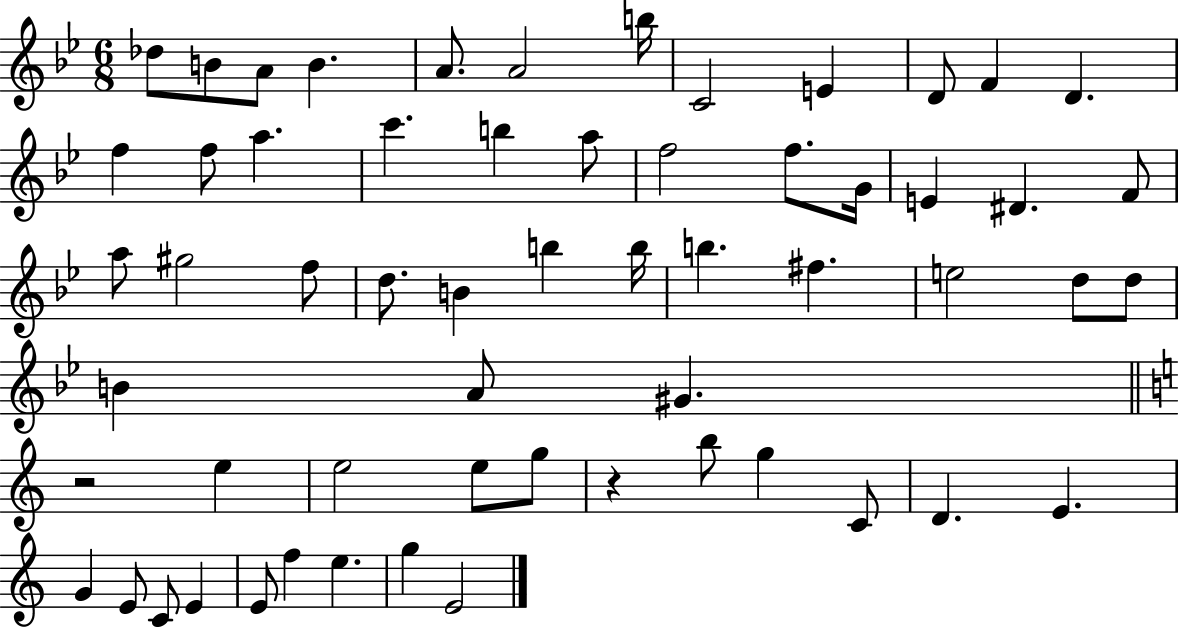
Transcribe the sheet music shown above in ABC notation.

X:1
T:
M:6/8
L:1/8
K:Bb
_d =B A =B3 | A3/2 A4 =b/2 | C4 =E2 | D F2 D3 |
f2 f a3 | c'3 =b2 a | f4 f3/2 G/2 | =E2 ^D3 F |
a ^g4 f | d3/2 =B2 =b2 =b/2 | =b3 ^f3 | =e4 d d |
=B2 A ^G3 ||
K:Am
z4 e2 | e4 e g | z2 b g2 C | D3 E3 |
G2 E C E2 | E f2 e3 | g2 E4 |]